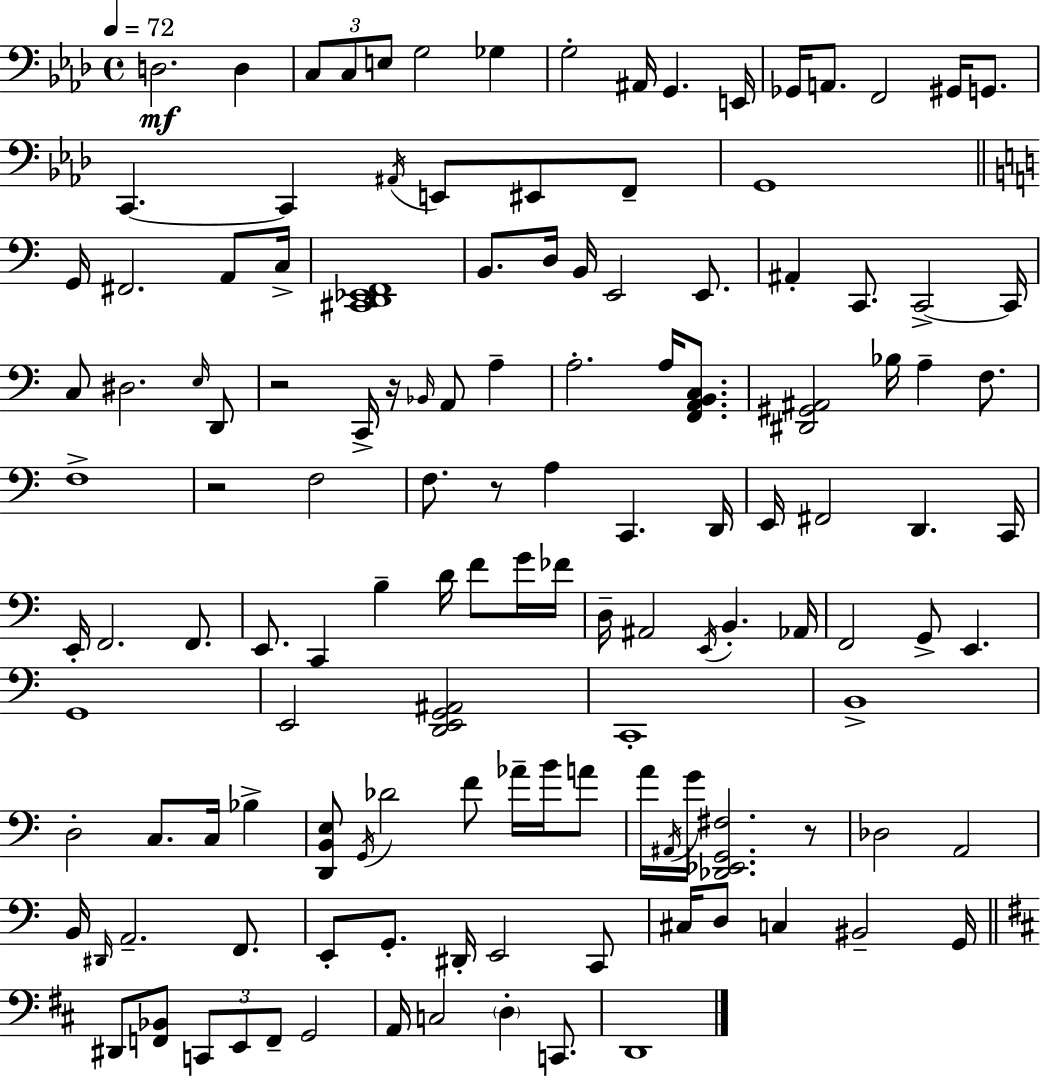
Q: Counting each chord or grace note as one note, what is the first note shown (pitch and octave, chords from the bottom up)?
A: D3